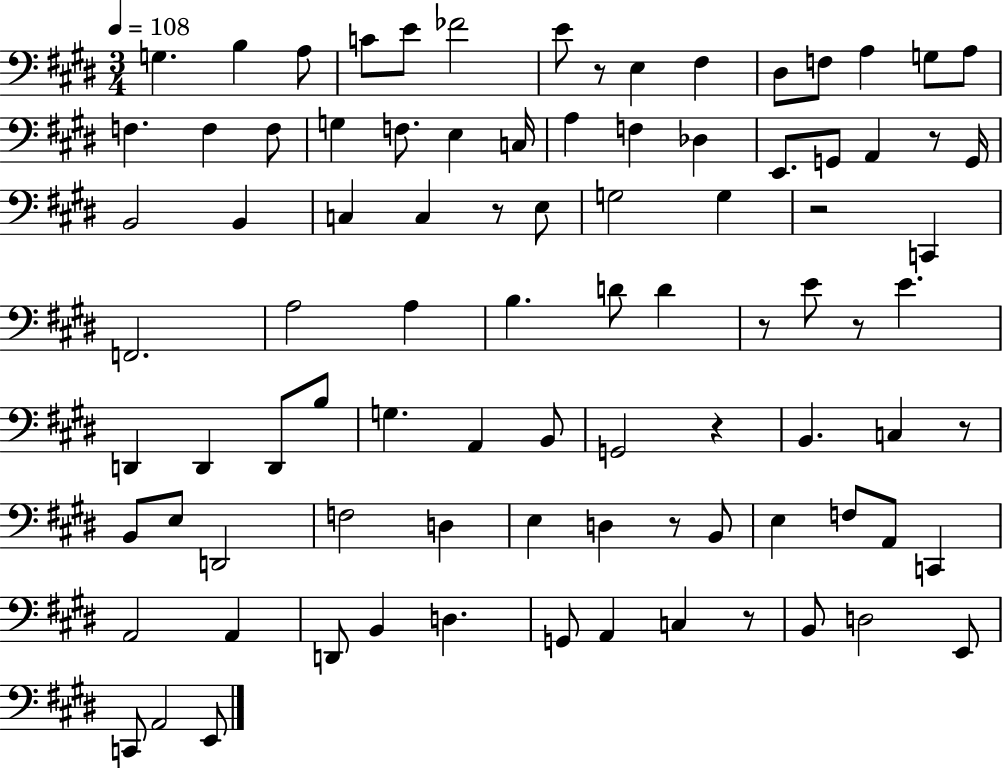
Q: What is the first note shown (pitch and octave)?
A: G3